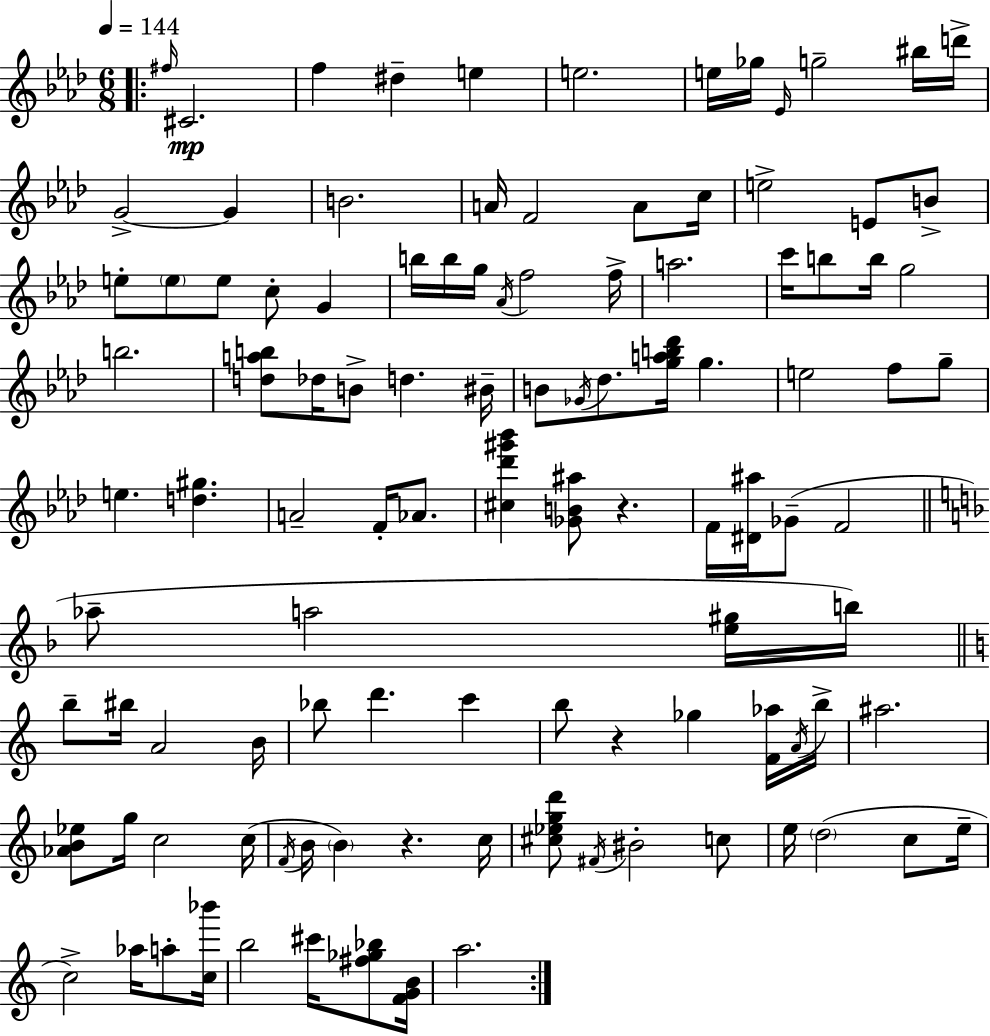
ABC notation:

X:1
T:
M:6/8
L:1/8
Q:1/4=144
K:Ab
|: {^f/2} !mp!^C6 | f2 !tenuto!^d2 =e2 | =e6 | =e/2 _g/2 {_E/2} !tenuto!=g4 ^b/2 !accent!=d'/2 |
!accent!G4- G2 | =B6 | =A/2 F4 =A c/2 | !accent!=e4 =E !accent!=B |
.=e =e =e .c G2 | =b/2 =b/2 g/2 {/A/2} f4 !accent!f/2 | =a6 | c'/2 =b =b/2 g4 |
=b6 | [=d=a=b] _d/2 !accent!=B =d3 !tenuto!^B/2 | =B {/_G/2} d3/2 [=g=a=bd']/2 =g3 | =e4 f !tenuto!g |
=e3 [=d^g]3 | !tenuto!=A4 .F/2 _A3/2 | [^cd'^g'b']2 [_G=B^a] z3 | F/2 [^D^a]/2 (!tenuto!_G F4 ||
K:F
!tenuto!_a =a4 [e^g]/2 =b/2) ||
K:C
!tenuto!b ^b/2 A4 =B/2 | _b d'3 c'2 | b z2 _g2 [F_a]/2 {/=A/2} !accent!b/2 | ^a6 |
[_AB_e] g/2 c4 (c/2 | {/F/2} B/2 B2) z3 c/2 | [^c_egd'] {/^F/2} .^B4 =c | e/2 (d4 c !tenuto!e/2 |
!accent!c4) _a/2 .=a [c_b']/2 | b4 ^c'/2 [^f_g_b] [=F=G=B]/2 | a6 :|